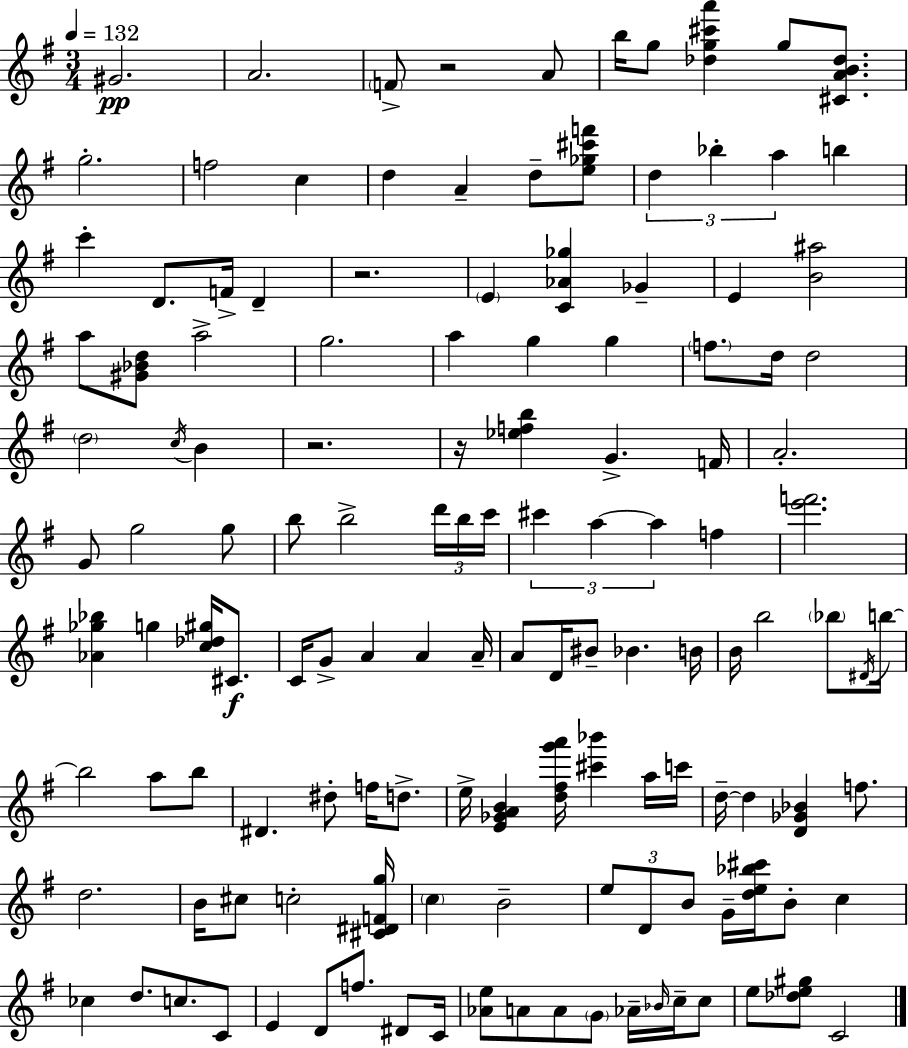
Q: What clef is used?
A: treble